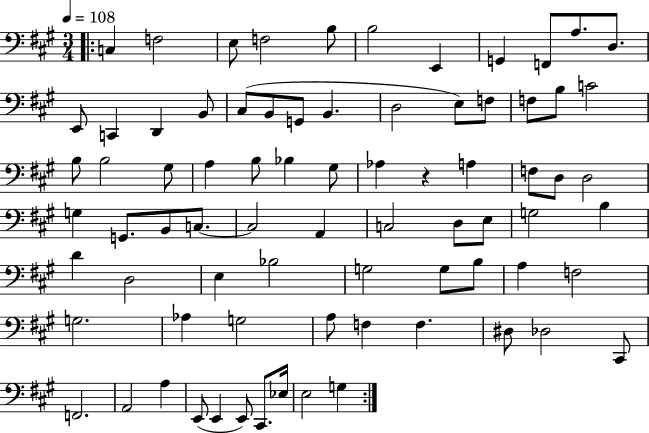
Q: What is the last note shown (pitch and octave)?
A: G3